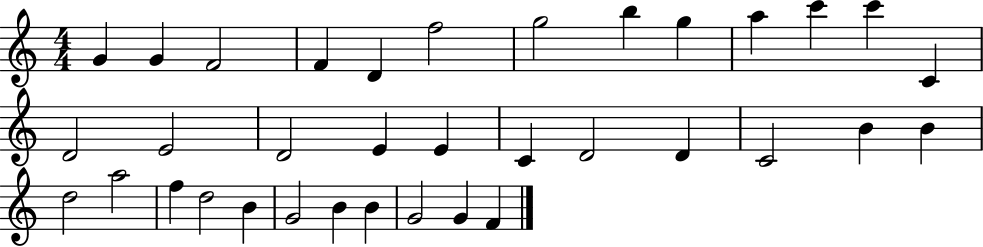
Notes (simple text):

G4/q G4/q F4/h F4/q D4/q F5/h G5/h B5/q G5/q A5/q C6/q C6/q C4/q D4/h E4/h D4/h E4/q E4/q C4/q D4/h D4/q C4/h B4/q B4/q D5/h A5/h F5/q D5/h B4/q G4/h B4/q B4/q G4/h G4/q F4/q